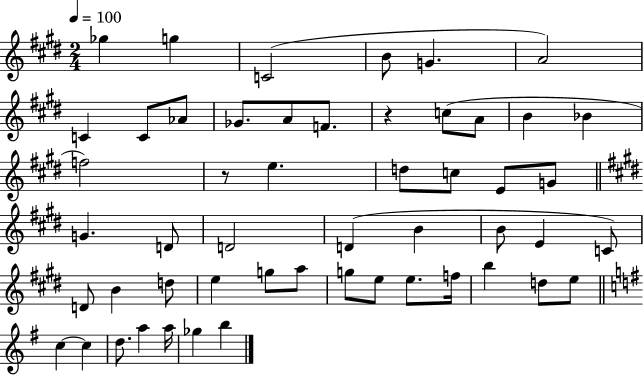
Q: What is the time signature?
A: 2/4